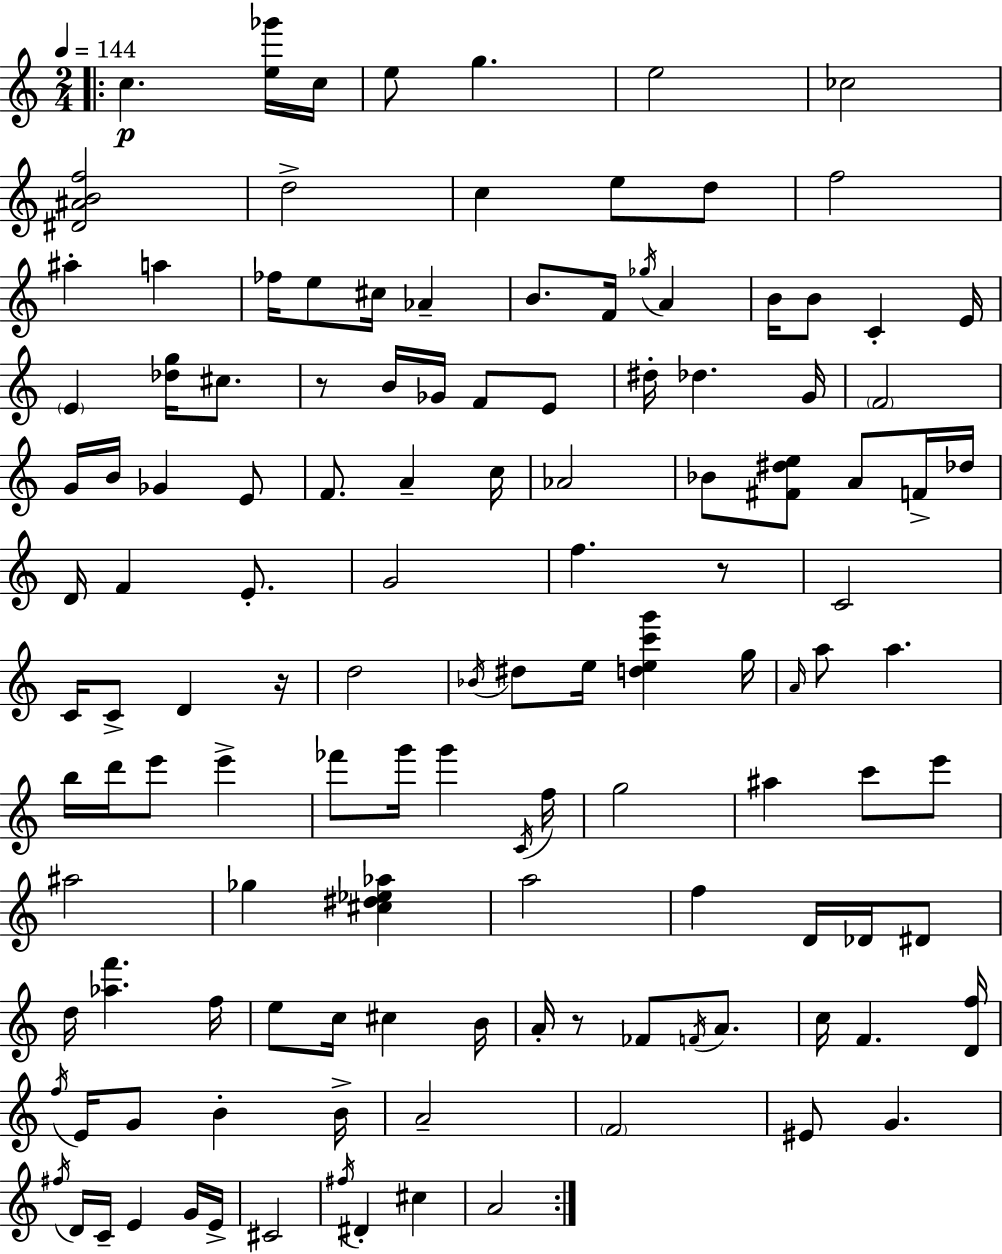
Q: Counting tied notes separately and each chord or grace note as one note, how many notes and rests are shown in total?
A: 128